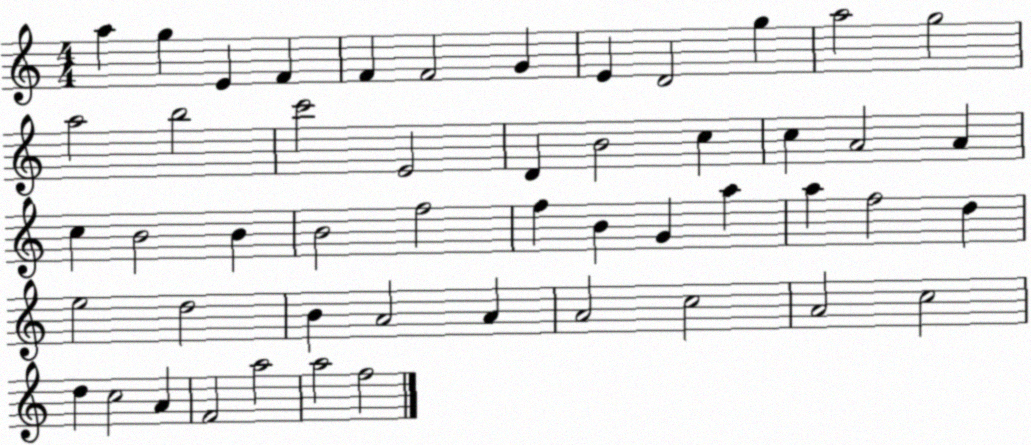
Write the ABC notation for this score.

X:1
T:
M:4/4
L:1/8
K:C
a2 g2 E2 F2 | F2 F4 G2 | E2 D4 g2 | a4 g4 |
a4 b4 | c'4 E4 | D2 B4 c2 | c2 A4 A2 |
c2 B4 B2 | B4 f4 | f2 B2 G2 a2 | a2 f4 d2 |
e4 d4 | B2 A4 A2 | A4 c4 | A4 c4 |
d2 c4 A2 | F4 a4 | a4 f4 |]